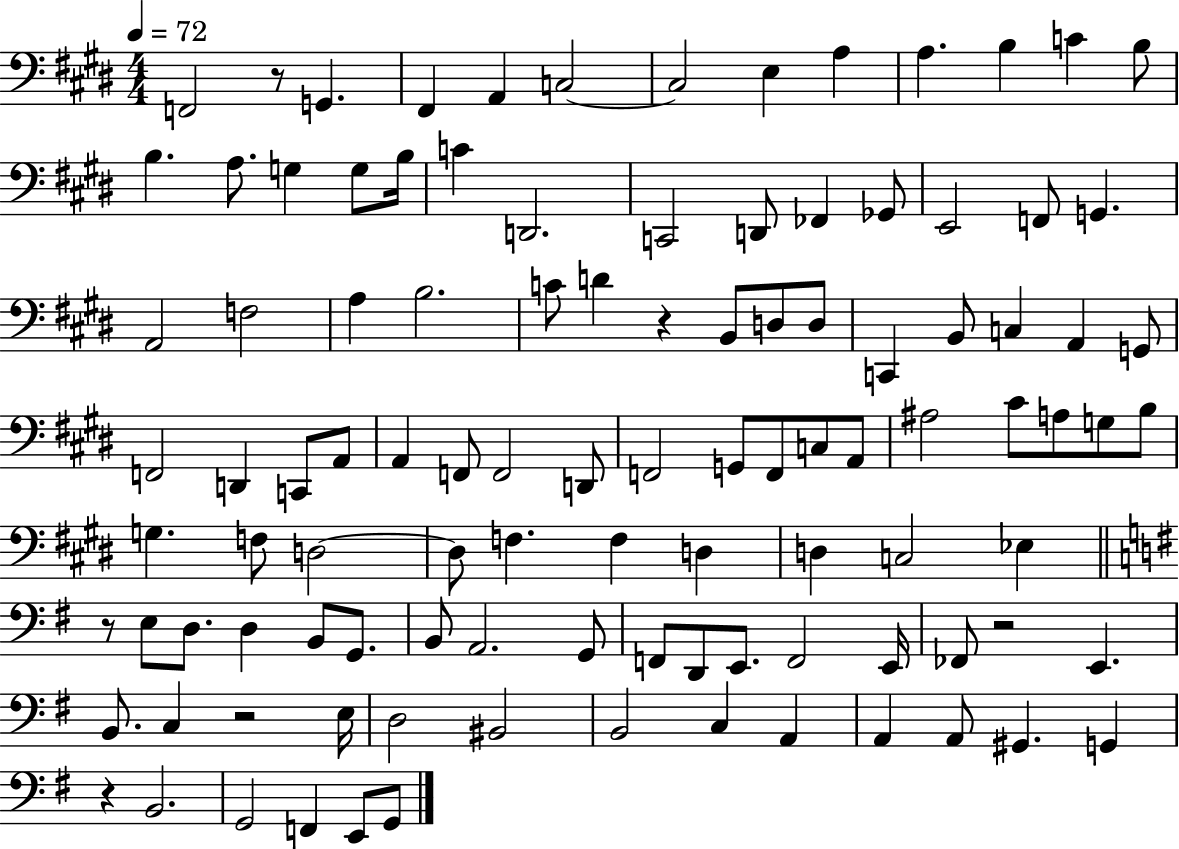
X:1
T:
M:4/4
L:1/8
Q:1/4=72
K:E clef=bass
=F,,4 z =G,,3 | F,,2 A,,2 =C,4- | =C,4 E,2 A,2 | A,3 B,2 =C2 B, |
B,3 A,3/2 =G,2 =G, B,/2 | =C2 =D,,6 | =C,,4 =D,, _F,,2 _G,, | E,,4 =F,, =G,,3 |
A,,4 =F,4 | A,2 B,6 | =C =D2 z2 B,, =D, =D, | =C,,2 B,, =C,2 A,,2 =G,, |
=F,,4 =D,,2 =C,, A,, | A,,2 =F,, =F,,4 =D,, | =F,,4 =G,, =F,, =C, A,, | ^A,4 C =A, =G, B, |
=G,3 =F, =D,4- | =D, =F,3 =F,2 =D,2 | =D,2 =C,4 _E,2 ||
K:G clef=bass
z E, D,3/2 D,2 B,, G,,3/2 | B,, A,,6 G,, | =F,, D,, E,,3/2 =F,,4 E,,/2 | _F,, z4 E,,3 |
B,,3/2 C,2 z4 E,/2 | D,4 ^B,,4 | B,,4 C,2 A,,2 | A,,2 A,, ^G,,3 =G,,2 |
z2 B,,6 | G,,4 =F,,2 E,, G,, |]